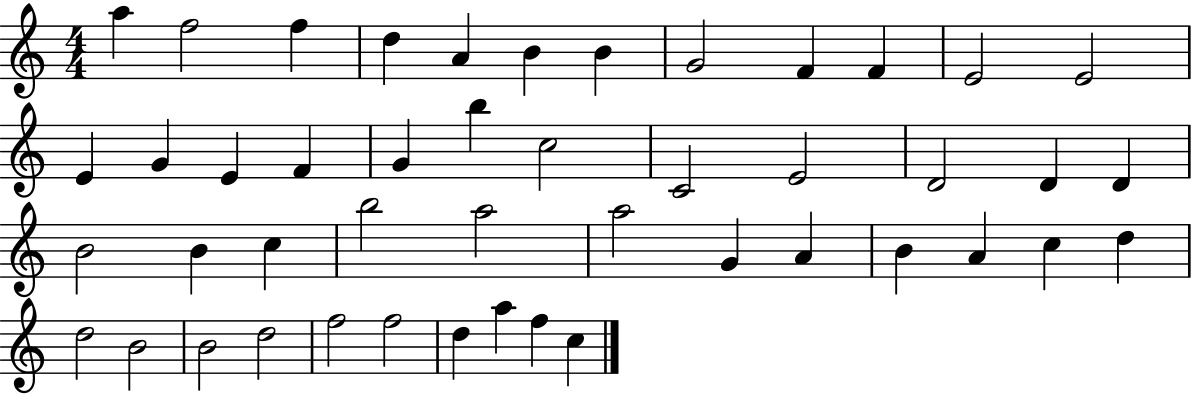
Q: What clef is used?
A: treble